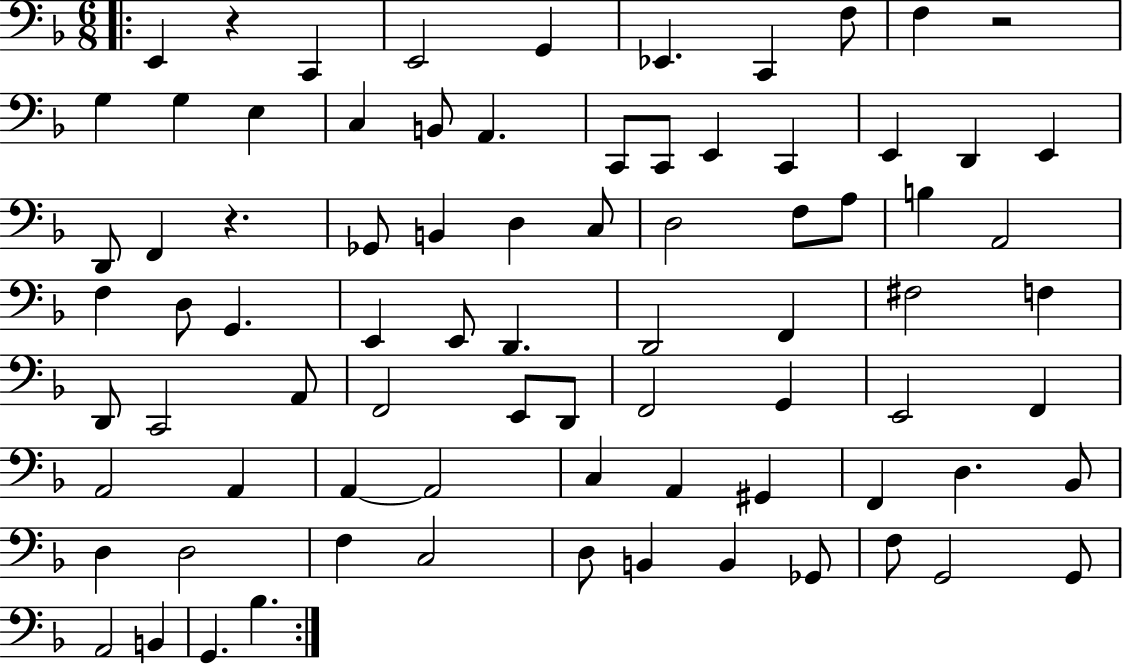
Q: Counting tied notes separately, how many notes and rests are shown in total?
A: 80